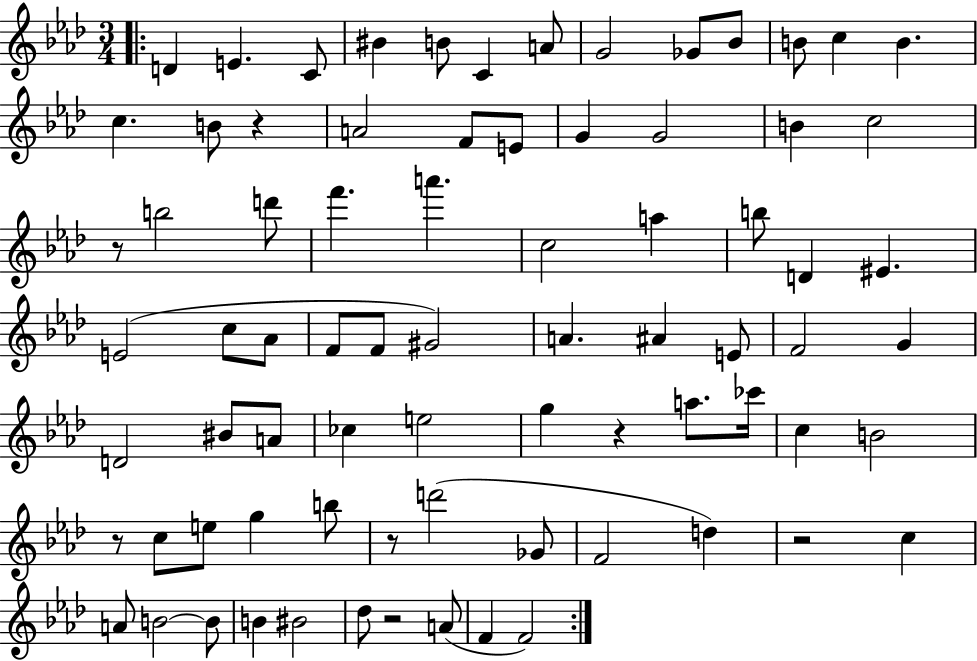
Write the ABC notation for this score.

X:1
T:
M:3/4
L:1/8
K:Ab
|: =D2 =E3 C | ^B2 =B C2 =A | G4 _G B | =B c2 =B3 |
c3 =B z2 | =A4 F =E | G2 G4 | =B2 c4 |
z =b4 =d' | f'3 =a'3 | c4 =a2 | =b =D2 ^E3 |
(=E4 c A | F F ^G4) | =A3 ^A2 =E | F4 G2 |
=D4 ^B =A | _c2 =e4 | g2 z2 =a3/2 _c'/2 | c2 =B4 |
z c =e g2 =b | z (=d'4 _G | F4 =d2) | z4 c2 |
=A =B4- =B | =B2 ^B4 | d z4 (=A | F2 F4) :|